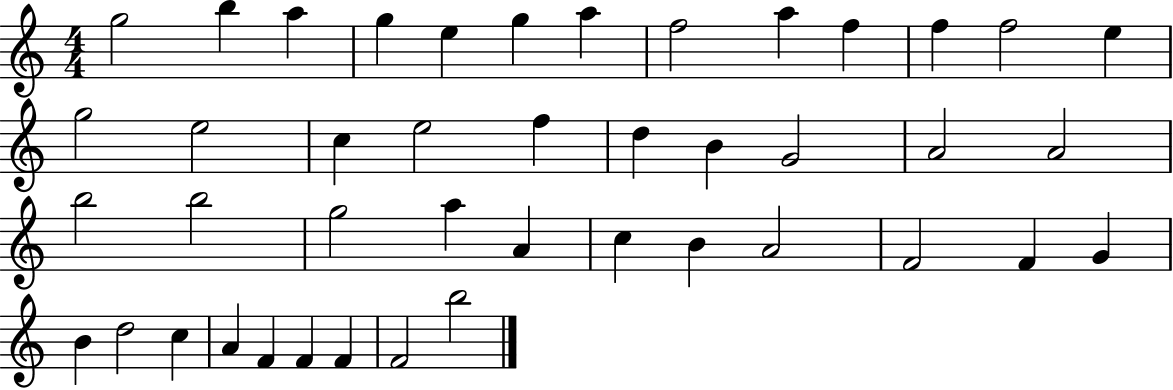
{
  \clef treble
  \numericTimeSignature
  \time 4/4
  \key c \major
  g''2 b''4 a''4 | g''4 e''4 g''4 a''4 | f''2 a''4 f''4 | f''4 f''2 e''4 | \break g''2 e''2 | c''4 e''2 f''4 | d''4 b'4 g'2 | a'2 a'2 | \break b''2 b''2 | g''2 a''4 a'4 | c''4 b'4 a'2 | f'2 f'4 g'4 | \break b'4 d''2 c''4 | a'4 f'4 f'4 f'4 | f'2 b''2 | \bar "|."
}